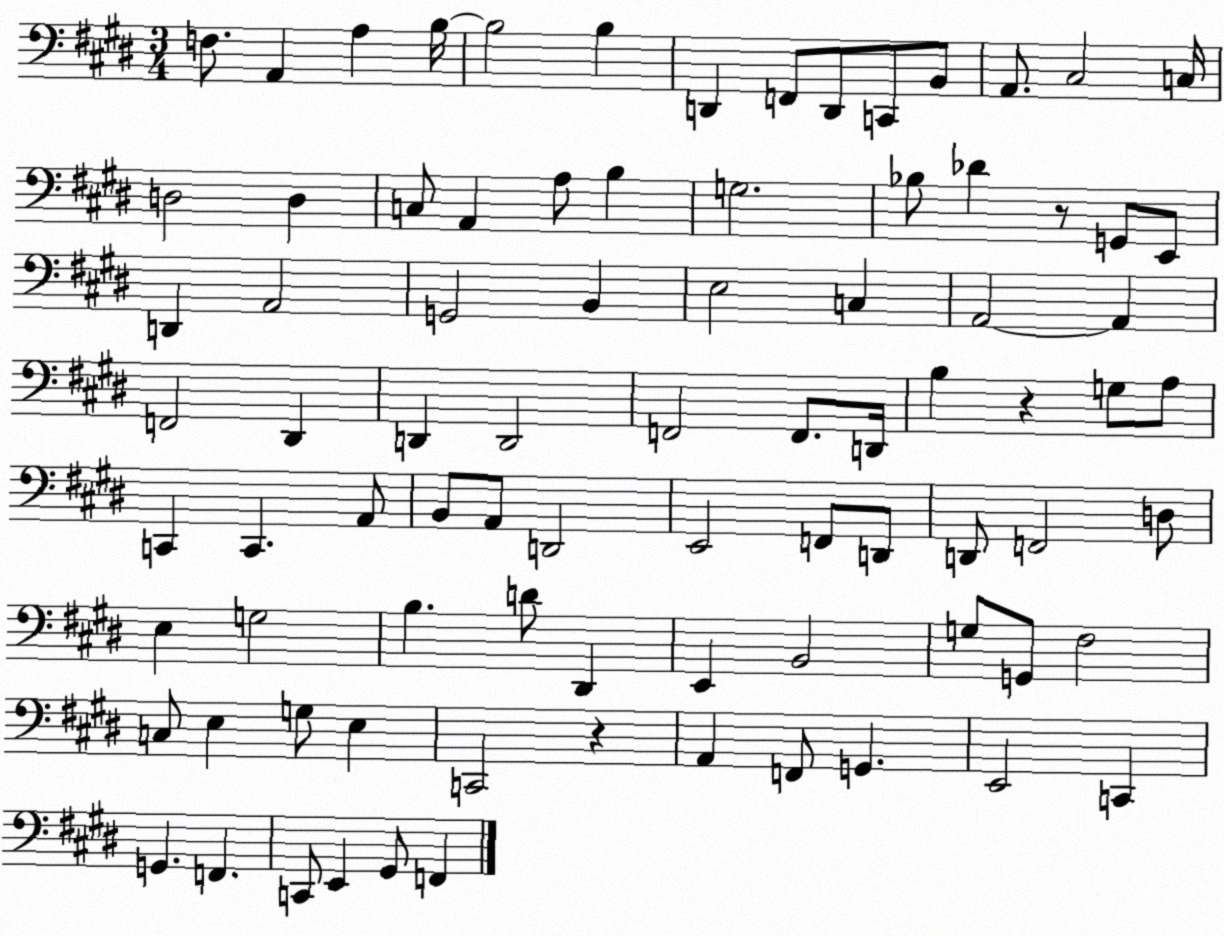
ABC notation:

X:1
T:
M:3/4
L:1/8
K:E clef=bass
=F,3/2 A,,2 A,2 B,/2- | B,4 B,2 | =D,,2 =F,, =D,, =C,, B,, | A,,3/2 C,4 =C,/2 |
=D,4 =D,2 | =C, A,,2 A, B,2 | =G,6 | _B, _D2 z =G,, E,, |
=D,,2 A,,4 | =G,,4 B,,2 | E,4 =C,2 | A,,4- A,,2 |
=F,,4 D,,2 | =D,,2 =D,,4 | =F,,4 =F,,3/2 =D,,/2 | B,2 z2 =G, A, |
=C,,2 =C,,3 A,, | B,, A,, =D,,4 | E,,4 =F,, =D,, | =D,, =F,,4 =D, |
E,2 =G,4 | B,3 =D ^D,,2 | E,,2 B,,4 | =G, =G,, F,4 |
=C, E,2 =G, E,2 | =C,,4 z2 | A,,2 =F,, =G,,3 | E,,4 =C,,2 |
=G,,3 =F,,3 | =C,, E,,2 G,, =F,,2 |]